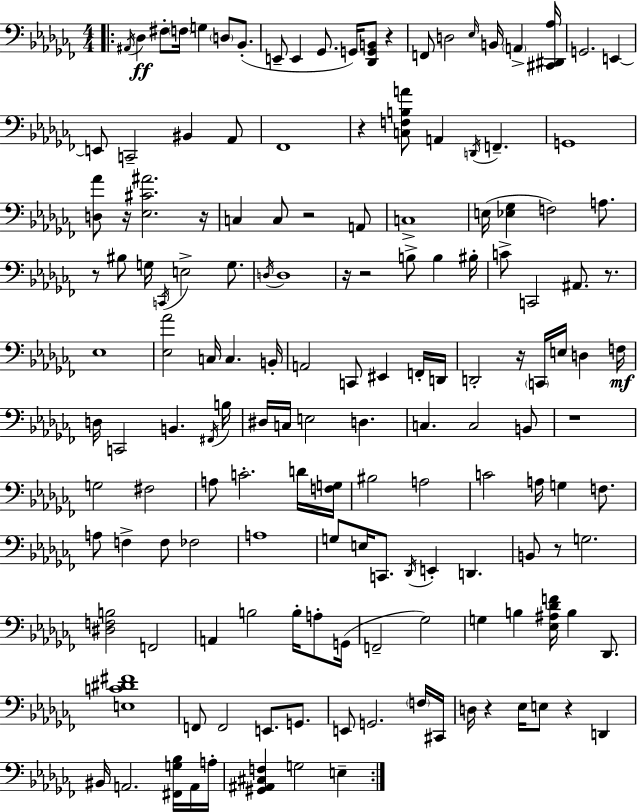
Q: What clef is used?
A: bass